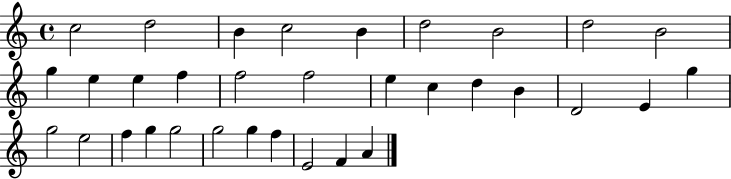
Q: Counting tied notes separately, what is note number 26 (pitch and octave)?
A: G5